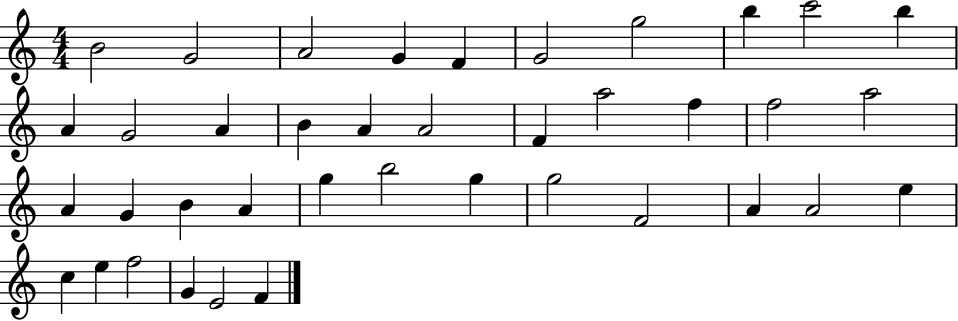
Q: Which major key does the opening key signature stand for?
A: C major